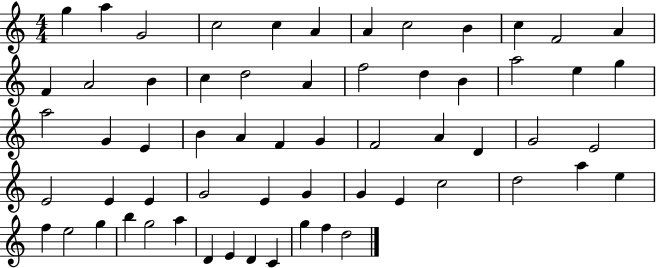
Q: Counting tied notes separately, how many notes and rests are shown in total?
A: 61